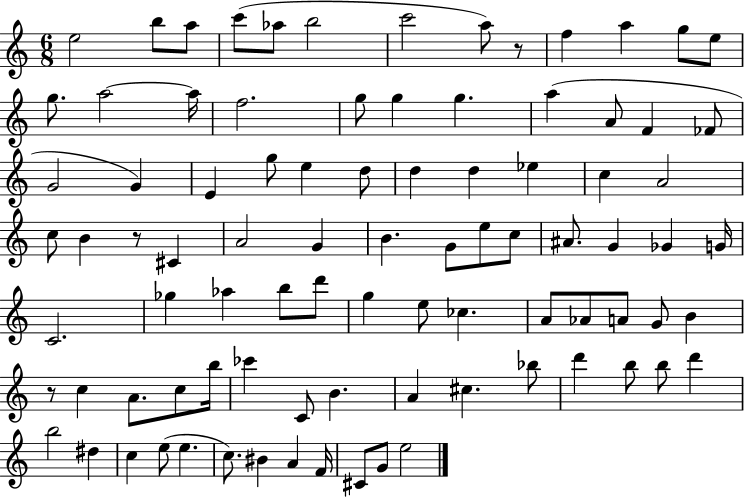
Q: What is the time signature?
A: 6/8